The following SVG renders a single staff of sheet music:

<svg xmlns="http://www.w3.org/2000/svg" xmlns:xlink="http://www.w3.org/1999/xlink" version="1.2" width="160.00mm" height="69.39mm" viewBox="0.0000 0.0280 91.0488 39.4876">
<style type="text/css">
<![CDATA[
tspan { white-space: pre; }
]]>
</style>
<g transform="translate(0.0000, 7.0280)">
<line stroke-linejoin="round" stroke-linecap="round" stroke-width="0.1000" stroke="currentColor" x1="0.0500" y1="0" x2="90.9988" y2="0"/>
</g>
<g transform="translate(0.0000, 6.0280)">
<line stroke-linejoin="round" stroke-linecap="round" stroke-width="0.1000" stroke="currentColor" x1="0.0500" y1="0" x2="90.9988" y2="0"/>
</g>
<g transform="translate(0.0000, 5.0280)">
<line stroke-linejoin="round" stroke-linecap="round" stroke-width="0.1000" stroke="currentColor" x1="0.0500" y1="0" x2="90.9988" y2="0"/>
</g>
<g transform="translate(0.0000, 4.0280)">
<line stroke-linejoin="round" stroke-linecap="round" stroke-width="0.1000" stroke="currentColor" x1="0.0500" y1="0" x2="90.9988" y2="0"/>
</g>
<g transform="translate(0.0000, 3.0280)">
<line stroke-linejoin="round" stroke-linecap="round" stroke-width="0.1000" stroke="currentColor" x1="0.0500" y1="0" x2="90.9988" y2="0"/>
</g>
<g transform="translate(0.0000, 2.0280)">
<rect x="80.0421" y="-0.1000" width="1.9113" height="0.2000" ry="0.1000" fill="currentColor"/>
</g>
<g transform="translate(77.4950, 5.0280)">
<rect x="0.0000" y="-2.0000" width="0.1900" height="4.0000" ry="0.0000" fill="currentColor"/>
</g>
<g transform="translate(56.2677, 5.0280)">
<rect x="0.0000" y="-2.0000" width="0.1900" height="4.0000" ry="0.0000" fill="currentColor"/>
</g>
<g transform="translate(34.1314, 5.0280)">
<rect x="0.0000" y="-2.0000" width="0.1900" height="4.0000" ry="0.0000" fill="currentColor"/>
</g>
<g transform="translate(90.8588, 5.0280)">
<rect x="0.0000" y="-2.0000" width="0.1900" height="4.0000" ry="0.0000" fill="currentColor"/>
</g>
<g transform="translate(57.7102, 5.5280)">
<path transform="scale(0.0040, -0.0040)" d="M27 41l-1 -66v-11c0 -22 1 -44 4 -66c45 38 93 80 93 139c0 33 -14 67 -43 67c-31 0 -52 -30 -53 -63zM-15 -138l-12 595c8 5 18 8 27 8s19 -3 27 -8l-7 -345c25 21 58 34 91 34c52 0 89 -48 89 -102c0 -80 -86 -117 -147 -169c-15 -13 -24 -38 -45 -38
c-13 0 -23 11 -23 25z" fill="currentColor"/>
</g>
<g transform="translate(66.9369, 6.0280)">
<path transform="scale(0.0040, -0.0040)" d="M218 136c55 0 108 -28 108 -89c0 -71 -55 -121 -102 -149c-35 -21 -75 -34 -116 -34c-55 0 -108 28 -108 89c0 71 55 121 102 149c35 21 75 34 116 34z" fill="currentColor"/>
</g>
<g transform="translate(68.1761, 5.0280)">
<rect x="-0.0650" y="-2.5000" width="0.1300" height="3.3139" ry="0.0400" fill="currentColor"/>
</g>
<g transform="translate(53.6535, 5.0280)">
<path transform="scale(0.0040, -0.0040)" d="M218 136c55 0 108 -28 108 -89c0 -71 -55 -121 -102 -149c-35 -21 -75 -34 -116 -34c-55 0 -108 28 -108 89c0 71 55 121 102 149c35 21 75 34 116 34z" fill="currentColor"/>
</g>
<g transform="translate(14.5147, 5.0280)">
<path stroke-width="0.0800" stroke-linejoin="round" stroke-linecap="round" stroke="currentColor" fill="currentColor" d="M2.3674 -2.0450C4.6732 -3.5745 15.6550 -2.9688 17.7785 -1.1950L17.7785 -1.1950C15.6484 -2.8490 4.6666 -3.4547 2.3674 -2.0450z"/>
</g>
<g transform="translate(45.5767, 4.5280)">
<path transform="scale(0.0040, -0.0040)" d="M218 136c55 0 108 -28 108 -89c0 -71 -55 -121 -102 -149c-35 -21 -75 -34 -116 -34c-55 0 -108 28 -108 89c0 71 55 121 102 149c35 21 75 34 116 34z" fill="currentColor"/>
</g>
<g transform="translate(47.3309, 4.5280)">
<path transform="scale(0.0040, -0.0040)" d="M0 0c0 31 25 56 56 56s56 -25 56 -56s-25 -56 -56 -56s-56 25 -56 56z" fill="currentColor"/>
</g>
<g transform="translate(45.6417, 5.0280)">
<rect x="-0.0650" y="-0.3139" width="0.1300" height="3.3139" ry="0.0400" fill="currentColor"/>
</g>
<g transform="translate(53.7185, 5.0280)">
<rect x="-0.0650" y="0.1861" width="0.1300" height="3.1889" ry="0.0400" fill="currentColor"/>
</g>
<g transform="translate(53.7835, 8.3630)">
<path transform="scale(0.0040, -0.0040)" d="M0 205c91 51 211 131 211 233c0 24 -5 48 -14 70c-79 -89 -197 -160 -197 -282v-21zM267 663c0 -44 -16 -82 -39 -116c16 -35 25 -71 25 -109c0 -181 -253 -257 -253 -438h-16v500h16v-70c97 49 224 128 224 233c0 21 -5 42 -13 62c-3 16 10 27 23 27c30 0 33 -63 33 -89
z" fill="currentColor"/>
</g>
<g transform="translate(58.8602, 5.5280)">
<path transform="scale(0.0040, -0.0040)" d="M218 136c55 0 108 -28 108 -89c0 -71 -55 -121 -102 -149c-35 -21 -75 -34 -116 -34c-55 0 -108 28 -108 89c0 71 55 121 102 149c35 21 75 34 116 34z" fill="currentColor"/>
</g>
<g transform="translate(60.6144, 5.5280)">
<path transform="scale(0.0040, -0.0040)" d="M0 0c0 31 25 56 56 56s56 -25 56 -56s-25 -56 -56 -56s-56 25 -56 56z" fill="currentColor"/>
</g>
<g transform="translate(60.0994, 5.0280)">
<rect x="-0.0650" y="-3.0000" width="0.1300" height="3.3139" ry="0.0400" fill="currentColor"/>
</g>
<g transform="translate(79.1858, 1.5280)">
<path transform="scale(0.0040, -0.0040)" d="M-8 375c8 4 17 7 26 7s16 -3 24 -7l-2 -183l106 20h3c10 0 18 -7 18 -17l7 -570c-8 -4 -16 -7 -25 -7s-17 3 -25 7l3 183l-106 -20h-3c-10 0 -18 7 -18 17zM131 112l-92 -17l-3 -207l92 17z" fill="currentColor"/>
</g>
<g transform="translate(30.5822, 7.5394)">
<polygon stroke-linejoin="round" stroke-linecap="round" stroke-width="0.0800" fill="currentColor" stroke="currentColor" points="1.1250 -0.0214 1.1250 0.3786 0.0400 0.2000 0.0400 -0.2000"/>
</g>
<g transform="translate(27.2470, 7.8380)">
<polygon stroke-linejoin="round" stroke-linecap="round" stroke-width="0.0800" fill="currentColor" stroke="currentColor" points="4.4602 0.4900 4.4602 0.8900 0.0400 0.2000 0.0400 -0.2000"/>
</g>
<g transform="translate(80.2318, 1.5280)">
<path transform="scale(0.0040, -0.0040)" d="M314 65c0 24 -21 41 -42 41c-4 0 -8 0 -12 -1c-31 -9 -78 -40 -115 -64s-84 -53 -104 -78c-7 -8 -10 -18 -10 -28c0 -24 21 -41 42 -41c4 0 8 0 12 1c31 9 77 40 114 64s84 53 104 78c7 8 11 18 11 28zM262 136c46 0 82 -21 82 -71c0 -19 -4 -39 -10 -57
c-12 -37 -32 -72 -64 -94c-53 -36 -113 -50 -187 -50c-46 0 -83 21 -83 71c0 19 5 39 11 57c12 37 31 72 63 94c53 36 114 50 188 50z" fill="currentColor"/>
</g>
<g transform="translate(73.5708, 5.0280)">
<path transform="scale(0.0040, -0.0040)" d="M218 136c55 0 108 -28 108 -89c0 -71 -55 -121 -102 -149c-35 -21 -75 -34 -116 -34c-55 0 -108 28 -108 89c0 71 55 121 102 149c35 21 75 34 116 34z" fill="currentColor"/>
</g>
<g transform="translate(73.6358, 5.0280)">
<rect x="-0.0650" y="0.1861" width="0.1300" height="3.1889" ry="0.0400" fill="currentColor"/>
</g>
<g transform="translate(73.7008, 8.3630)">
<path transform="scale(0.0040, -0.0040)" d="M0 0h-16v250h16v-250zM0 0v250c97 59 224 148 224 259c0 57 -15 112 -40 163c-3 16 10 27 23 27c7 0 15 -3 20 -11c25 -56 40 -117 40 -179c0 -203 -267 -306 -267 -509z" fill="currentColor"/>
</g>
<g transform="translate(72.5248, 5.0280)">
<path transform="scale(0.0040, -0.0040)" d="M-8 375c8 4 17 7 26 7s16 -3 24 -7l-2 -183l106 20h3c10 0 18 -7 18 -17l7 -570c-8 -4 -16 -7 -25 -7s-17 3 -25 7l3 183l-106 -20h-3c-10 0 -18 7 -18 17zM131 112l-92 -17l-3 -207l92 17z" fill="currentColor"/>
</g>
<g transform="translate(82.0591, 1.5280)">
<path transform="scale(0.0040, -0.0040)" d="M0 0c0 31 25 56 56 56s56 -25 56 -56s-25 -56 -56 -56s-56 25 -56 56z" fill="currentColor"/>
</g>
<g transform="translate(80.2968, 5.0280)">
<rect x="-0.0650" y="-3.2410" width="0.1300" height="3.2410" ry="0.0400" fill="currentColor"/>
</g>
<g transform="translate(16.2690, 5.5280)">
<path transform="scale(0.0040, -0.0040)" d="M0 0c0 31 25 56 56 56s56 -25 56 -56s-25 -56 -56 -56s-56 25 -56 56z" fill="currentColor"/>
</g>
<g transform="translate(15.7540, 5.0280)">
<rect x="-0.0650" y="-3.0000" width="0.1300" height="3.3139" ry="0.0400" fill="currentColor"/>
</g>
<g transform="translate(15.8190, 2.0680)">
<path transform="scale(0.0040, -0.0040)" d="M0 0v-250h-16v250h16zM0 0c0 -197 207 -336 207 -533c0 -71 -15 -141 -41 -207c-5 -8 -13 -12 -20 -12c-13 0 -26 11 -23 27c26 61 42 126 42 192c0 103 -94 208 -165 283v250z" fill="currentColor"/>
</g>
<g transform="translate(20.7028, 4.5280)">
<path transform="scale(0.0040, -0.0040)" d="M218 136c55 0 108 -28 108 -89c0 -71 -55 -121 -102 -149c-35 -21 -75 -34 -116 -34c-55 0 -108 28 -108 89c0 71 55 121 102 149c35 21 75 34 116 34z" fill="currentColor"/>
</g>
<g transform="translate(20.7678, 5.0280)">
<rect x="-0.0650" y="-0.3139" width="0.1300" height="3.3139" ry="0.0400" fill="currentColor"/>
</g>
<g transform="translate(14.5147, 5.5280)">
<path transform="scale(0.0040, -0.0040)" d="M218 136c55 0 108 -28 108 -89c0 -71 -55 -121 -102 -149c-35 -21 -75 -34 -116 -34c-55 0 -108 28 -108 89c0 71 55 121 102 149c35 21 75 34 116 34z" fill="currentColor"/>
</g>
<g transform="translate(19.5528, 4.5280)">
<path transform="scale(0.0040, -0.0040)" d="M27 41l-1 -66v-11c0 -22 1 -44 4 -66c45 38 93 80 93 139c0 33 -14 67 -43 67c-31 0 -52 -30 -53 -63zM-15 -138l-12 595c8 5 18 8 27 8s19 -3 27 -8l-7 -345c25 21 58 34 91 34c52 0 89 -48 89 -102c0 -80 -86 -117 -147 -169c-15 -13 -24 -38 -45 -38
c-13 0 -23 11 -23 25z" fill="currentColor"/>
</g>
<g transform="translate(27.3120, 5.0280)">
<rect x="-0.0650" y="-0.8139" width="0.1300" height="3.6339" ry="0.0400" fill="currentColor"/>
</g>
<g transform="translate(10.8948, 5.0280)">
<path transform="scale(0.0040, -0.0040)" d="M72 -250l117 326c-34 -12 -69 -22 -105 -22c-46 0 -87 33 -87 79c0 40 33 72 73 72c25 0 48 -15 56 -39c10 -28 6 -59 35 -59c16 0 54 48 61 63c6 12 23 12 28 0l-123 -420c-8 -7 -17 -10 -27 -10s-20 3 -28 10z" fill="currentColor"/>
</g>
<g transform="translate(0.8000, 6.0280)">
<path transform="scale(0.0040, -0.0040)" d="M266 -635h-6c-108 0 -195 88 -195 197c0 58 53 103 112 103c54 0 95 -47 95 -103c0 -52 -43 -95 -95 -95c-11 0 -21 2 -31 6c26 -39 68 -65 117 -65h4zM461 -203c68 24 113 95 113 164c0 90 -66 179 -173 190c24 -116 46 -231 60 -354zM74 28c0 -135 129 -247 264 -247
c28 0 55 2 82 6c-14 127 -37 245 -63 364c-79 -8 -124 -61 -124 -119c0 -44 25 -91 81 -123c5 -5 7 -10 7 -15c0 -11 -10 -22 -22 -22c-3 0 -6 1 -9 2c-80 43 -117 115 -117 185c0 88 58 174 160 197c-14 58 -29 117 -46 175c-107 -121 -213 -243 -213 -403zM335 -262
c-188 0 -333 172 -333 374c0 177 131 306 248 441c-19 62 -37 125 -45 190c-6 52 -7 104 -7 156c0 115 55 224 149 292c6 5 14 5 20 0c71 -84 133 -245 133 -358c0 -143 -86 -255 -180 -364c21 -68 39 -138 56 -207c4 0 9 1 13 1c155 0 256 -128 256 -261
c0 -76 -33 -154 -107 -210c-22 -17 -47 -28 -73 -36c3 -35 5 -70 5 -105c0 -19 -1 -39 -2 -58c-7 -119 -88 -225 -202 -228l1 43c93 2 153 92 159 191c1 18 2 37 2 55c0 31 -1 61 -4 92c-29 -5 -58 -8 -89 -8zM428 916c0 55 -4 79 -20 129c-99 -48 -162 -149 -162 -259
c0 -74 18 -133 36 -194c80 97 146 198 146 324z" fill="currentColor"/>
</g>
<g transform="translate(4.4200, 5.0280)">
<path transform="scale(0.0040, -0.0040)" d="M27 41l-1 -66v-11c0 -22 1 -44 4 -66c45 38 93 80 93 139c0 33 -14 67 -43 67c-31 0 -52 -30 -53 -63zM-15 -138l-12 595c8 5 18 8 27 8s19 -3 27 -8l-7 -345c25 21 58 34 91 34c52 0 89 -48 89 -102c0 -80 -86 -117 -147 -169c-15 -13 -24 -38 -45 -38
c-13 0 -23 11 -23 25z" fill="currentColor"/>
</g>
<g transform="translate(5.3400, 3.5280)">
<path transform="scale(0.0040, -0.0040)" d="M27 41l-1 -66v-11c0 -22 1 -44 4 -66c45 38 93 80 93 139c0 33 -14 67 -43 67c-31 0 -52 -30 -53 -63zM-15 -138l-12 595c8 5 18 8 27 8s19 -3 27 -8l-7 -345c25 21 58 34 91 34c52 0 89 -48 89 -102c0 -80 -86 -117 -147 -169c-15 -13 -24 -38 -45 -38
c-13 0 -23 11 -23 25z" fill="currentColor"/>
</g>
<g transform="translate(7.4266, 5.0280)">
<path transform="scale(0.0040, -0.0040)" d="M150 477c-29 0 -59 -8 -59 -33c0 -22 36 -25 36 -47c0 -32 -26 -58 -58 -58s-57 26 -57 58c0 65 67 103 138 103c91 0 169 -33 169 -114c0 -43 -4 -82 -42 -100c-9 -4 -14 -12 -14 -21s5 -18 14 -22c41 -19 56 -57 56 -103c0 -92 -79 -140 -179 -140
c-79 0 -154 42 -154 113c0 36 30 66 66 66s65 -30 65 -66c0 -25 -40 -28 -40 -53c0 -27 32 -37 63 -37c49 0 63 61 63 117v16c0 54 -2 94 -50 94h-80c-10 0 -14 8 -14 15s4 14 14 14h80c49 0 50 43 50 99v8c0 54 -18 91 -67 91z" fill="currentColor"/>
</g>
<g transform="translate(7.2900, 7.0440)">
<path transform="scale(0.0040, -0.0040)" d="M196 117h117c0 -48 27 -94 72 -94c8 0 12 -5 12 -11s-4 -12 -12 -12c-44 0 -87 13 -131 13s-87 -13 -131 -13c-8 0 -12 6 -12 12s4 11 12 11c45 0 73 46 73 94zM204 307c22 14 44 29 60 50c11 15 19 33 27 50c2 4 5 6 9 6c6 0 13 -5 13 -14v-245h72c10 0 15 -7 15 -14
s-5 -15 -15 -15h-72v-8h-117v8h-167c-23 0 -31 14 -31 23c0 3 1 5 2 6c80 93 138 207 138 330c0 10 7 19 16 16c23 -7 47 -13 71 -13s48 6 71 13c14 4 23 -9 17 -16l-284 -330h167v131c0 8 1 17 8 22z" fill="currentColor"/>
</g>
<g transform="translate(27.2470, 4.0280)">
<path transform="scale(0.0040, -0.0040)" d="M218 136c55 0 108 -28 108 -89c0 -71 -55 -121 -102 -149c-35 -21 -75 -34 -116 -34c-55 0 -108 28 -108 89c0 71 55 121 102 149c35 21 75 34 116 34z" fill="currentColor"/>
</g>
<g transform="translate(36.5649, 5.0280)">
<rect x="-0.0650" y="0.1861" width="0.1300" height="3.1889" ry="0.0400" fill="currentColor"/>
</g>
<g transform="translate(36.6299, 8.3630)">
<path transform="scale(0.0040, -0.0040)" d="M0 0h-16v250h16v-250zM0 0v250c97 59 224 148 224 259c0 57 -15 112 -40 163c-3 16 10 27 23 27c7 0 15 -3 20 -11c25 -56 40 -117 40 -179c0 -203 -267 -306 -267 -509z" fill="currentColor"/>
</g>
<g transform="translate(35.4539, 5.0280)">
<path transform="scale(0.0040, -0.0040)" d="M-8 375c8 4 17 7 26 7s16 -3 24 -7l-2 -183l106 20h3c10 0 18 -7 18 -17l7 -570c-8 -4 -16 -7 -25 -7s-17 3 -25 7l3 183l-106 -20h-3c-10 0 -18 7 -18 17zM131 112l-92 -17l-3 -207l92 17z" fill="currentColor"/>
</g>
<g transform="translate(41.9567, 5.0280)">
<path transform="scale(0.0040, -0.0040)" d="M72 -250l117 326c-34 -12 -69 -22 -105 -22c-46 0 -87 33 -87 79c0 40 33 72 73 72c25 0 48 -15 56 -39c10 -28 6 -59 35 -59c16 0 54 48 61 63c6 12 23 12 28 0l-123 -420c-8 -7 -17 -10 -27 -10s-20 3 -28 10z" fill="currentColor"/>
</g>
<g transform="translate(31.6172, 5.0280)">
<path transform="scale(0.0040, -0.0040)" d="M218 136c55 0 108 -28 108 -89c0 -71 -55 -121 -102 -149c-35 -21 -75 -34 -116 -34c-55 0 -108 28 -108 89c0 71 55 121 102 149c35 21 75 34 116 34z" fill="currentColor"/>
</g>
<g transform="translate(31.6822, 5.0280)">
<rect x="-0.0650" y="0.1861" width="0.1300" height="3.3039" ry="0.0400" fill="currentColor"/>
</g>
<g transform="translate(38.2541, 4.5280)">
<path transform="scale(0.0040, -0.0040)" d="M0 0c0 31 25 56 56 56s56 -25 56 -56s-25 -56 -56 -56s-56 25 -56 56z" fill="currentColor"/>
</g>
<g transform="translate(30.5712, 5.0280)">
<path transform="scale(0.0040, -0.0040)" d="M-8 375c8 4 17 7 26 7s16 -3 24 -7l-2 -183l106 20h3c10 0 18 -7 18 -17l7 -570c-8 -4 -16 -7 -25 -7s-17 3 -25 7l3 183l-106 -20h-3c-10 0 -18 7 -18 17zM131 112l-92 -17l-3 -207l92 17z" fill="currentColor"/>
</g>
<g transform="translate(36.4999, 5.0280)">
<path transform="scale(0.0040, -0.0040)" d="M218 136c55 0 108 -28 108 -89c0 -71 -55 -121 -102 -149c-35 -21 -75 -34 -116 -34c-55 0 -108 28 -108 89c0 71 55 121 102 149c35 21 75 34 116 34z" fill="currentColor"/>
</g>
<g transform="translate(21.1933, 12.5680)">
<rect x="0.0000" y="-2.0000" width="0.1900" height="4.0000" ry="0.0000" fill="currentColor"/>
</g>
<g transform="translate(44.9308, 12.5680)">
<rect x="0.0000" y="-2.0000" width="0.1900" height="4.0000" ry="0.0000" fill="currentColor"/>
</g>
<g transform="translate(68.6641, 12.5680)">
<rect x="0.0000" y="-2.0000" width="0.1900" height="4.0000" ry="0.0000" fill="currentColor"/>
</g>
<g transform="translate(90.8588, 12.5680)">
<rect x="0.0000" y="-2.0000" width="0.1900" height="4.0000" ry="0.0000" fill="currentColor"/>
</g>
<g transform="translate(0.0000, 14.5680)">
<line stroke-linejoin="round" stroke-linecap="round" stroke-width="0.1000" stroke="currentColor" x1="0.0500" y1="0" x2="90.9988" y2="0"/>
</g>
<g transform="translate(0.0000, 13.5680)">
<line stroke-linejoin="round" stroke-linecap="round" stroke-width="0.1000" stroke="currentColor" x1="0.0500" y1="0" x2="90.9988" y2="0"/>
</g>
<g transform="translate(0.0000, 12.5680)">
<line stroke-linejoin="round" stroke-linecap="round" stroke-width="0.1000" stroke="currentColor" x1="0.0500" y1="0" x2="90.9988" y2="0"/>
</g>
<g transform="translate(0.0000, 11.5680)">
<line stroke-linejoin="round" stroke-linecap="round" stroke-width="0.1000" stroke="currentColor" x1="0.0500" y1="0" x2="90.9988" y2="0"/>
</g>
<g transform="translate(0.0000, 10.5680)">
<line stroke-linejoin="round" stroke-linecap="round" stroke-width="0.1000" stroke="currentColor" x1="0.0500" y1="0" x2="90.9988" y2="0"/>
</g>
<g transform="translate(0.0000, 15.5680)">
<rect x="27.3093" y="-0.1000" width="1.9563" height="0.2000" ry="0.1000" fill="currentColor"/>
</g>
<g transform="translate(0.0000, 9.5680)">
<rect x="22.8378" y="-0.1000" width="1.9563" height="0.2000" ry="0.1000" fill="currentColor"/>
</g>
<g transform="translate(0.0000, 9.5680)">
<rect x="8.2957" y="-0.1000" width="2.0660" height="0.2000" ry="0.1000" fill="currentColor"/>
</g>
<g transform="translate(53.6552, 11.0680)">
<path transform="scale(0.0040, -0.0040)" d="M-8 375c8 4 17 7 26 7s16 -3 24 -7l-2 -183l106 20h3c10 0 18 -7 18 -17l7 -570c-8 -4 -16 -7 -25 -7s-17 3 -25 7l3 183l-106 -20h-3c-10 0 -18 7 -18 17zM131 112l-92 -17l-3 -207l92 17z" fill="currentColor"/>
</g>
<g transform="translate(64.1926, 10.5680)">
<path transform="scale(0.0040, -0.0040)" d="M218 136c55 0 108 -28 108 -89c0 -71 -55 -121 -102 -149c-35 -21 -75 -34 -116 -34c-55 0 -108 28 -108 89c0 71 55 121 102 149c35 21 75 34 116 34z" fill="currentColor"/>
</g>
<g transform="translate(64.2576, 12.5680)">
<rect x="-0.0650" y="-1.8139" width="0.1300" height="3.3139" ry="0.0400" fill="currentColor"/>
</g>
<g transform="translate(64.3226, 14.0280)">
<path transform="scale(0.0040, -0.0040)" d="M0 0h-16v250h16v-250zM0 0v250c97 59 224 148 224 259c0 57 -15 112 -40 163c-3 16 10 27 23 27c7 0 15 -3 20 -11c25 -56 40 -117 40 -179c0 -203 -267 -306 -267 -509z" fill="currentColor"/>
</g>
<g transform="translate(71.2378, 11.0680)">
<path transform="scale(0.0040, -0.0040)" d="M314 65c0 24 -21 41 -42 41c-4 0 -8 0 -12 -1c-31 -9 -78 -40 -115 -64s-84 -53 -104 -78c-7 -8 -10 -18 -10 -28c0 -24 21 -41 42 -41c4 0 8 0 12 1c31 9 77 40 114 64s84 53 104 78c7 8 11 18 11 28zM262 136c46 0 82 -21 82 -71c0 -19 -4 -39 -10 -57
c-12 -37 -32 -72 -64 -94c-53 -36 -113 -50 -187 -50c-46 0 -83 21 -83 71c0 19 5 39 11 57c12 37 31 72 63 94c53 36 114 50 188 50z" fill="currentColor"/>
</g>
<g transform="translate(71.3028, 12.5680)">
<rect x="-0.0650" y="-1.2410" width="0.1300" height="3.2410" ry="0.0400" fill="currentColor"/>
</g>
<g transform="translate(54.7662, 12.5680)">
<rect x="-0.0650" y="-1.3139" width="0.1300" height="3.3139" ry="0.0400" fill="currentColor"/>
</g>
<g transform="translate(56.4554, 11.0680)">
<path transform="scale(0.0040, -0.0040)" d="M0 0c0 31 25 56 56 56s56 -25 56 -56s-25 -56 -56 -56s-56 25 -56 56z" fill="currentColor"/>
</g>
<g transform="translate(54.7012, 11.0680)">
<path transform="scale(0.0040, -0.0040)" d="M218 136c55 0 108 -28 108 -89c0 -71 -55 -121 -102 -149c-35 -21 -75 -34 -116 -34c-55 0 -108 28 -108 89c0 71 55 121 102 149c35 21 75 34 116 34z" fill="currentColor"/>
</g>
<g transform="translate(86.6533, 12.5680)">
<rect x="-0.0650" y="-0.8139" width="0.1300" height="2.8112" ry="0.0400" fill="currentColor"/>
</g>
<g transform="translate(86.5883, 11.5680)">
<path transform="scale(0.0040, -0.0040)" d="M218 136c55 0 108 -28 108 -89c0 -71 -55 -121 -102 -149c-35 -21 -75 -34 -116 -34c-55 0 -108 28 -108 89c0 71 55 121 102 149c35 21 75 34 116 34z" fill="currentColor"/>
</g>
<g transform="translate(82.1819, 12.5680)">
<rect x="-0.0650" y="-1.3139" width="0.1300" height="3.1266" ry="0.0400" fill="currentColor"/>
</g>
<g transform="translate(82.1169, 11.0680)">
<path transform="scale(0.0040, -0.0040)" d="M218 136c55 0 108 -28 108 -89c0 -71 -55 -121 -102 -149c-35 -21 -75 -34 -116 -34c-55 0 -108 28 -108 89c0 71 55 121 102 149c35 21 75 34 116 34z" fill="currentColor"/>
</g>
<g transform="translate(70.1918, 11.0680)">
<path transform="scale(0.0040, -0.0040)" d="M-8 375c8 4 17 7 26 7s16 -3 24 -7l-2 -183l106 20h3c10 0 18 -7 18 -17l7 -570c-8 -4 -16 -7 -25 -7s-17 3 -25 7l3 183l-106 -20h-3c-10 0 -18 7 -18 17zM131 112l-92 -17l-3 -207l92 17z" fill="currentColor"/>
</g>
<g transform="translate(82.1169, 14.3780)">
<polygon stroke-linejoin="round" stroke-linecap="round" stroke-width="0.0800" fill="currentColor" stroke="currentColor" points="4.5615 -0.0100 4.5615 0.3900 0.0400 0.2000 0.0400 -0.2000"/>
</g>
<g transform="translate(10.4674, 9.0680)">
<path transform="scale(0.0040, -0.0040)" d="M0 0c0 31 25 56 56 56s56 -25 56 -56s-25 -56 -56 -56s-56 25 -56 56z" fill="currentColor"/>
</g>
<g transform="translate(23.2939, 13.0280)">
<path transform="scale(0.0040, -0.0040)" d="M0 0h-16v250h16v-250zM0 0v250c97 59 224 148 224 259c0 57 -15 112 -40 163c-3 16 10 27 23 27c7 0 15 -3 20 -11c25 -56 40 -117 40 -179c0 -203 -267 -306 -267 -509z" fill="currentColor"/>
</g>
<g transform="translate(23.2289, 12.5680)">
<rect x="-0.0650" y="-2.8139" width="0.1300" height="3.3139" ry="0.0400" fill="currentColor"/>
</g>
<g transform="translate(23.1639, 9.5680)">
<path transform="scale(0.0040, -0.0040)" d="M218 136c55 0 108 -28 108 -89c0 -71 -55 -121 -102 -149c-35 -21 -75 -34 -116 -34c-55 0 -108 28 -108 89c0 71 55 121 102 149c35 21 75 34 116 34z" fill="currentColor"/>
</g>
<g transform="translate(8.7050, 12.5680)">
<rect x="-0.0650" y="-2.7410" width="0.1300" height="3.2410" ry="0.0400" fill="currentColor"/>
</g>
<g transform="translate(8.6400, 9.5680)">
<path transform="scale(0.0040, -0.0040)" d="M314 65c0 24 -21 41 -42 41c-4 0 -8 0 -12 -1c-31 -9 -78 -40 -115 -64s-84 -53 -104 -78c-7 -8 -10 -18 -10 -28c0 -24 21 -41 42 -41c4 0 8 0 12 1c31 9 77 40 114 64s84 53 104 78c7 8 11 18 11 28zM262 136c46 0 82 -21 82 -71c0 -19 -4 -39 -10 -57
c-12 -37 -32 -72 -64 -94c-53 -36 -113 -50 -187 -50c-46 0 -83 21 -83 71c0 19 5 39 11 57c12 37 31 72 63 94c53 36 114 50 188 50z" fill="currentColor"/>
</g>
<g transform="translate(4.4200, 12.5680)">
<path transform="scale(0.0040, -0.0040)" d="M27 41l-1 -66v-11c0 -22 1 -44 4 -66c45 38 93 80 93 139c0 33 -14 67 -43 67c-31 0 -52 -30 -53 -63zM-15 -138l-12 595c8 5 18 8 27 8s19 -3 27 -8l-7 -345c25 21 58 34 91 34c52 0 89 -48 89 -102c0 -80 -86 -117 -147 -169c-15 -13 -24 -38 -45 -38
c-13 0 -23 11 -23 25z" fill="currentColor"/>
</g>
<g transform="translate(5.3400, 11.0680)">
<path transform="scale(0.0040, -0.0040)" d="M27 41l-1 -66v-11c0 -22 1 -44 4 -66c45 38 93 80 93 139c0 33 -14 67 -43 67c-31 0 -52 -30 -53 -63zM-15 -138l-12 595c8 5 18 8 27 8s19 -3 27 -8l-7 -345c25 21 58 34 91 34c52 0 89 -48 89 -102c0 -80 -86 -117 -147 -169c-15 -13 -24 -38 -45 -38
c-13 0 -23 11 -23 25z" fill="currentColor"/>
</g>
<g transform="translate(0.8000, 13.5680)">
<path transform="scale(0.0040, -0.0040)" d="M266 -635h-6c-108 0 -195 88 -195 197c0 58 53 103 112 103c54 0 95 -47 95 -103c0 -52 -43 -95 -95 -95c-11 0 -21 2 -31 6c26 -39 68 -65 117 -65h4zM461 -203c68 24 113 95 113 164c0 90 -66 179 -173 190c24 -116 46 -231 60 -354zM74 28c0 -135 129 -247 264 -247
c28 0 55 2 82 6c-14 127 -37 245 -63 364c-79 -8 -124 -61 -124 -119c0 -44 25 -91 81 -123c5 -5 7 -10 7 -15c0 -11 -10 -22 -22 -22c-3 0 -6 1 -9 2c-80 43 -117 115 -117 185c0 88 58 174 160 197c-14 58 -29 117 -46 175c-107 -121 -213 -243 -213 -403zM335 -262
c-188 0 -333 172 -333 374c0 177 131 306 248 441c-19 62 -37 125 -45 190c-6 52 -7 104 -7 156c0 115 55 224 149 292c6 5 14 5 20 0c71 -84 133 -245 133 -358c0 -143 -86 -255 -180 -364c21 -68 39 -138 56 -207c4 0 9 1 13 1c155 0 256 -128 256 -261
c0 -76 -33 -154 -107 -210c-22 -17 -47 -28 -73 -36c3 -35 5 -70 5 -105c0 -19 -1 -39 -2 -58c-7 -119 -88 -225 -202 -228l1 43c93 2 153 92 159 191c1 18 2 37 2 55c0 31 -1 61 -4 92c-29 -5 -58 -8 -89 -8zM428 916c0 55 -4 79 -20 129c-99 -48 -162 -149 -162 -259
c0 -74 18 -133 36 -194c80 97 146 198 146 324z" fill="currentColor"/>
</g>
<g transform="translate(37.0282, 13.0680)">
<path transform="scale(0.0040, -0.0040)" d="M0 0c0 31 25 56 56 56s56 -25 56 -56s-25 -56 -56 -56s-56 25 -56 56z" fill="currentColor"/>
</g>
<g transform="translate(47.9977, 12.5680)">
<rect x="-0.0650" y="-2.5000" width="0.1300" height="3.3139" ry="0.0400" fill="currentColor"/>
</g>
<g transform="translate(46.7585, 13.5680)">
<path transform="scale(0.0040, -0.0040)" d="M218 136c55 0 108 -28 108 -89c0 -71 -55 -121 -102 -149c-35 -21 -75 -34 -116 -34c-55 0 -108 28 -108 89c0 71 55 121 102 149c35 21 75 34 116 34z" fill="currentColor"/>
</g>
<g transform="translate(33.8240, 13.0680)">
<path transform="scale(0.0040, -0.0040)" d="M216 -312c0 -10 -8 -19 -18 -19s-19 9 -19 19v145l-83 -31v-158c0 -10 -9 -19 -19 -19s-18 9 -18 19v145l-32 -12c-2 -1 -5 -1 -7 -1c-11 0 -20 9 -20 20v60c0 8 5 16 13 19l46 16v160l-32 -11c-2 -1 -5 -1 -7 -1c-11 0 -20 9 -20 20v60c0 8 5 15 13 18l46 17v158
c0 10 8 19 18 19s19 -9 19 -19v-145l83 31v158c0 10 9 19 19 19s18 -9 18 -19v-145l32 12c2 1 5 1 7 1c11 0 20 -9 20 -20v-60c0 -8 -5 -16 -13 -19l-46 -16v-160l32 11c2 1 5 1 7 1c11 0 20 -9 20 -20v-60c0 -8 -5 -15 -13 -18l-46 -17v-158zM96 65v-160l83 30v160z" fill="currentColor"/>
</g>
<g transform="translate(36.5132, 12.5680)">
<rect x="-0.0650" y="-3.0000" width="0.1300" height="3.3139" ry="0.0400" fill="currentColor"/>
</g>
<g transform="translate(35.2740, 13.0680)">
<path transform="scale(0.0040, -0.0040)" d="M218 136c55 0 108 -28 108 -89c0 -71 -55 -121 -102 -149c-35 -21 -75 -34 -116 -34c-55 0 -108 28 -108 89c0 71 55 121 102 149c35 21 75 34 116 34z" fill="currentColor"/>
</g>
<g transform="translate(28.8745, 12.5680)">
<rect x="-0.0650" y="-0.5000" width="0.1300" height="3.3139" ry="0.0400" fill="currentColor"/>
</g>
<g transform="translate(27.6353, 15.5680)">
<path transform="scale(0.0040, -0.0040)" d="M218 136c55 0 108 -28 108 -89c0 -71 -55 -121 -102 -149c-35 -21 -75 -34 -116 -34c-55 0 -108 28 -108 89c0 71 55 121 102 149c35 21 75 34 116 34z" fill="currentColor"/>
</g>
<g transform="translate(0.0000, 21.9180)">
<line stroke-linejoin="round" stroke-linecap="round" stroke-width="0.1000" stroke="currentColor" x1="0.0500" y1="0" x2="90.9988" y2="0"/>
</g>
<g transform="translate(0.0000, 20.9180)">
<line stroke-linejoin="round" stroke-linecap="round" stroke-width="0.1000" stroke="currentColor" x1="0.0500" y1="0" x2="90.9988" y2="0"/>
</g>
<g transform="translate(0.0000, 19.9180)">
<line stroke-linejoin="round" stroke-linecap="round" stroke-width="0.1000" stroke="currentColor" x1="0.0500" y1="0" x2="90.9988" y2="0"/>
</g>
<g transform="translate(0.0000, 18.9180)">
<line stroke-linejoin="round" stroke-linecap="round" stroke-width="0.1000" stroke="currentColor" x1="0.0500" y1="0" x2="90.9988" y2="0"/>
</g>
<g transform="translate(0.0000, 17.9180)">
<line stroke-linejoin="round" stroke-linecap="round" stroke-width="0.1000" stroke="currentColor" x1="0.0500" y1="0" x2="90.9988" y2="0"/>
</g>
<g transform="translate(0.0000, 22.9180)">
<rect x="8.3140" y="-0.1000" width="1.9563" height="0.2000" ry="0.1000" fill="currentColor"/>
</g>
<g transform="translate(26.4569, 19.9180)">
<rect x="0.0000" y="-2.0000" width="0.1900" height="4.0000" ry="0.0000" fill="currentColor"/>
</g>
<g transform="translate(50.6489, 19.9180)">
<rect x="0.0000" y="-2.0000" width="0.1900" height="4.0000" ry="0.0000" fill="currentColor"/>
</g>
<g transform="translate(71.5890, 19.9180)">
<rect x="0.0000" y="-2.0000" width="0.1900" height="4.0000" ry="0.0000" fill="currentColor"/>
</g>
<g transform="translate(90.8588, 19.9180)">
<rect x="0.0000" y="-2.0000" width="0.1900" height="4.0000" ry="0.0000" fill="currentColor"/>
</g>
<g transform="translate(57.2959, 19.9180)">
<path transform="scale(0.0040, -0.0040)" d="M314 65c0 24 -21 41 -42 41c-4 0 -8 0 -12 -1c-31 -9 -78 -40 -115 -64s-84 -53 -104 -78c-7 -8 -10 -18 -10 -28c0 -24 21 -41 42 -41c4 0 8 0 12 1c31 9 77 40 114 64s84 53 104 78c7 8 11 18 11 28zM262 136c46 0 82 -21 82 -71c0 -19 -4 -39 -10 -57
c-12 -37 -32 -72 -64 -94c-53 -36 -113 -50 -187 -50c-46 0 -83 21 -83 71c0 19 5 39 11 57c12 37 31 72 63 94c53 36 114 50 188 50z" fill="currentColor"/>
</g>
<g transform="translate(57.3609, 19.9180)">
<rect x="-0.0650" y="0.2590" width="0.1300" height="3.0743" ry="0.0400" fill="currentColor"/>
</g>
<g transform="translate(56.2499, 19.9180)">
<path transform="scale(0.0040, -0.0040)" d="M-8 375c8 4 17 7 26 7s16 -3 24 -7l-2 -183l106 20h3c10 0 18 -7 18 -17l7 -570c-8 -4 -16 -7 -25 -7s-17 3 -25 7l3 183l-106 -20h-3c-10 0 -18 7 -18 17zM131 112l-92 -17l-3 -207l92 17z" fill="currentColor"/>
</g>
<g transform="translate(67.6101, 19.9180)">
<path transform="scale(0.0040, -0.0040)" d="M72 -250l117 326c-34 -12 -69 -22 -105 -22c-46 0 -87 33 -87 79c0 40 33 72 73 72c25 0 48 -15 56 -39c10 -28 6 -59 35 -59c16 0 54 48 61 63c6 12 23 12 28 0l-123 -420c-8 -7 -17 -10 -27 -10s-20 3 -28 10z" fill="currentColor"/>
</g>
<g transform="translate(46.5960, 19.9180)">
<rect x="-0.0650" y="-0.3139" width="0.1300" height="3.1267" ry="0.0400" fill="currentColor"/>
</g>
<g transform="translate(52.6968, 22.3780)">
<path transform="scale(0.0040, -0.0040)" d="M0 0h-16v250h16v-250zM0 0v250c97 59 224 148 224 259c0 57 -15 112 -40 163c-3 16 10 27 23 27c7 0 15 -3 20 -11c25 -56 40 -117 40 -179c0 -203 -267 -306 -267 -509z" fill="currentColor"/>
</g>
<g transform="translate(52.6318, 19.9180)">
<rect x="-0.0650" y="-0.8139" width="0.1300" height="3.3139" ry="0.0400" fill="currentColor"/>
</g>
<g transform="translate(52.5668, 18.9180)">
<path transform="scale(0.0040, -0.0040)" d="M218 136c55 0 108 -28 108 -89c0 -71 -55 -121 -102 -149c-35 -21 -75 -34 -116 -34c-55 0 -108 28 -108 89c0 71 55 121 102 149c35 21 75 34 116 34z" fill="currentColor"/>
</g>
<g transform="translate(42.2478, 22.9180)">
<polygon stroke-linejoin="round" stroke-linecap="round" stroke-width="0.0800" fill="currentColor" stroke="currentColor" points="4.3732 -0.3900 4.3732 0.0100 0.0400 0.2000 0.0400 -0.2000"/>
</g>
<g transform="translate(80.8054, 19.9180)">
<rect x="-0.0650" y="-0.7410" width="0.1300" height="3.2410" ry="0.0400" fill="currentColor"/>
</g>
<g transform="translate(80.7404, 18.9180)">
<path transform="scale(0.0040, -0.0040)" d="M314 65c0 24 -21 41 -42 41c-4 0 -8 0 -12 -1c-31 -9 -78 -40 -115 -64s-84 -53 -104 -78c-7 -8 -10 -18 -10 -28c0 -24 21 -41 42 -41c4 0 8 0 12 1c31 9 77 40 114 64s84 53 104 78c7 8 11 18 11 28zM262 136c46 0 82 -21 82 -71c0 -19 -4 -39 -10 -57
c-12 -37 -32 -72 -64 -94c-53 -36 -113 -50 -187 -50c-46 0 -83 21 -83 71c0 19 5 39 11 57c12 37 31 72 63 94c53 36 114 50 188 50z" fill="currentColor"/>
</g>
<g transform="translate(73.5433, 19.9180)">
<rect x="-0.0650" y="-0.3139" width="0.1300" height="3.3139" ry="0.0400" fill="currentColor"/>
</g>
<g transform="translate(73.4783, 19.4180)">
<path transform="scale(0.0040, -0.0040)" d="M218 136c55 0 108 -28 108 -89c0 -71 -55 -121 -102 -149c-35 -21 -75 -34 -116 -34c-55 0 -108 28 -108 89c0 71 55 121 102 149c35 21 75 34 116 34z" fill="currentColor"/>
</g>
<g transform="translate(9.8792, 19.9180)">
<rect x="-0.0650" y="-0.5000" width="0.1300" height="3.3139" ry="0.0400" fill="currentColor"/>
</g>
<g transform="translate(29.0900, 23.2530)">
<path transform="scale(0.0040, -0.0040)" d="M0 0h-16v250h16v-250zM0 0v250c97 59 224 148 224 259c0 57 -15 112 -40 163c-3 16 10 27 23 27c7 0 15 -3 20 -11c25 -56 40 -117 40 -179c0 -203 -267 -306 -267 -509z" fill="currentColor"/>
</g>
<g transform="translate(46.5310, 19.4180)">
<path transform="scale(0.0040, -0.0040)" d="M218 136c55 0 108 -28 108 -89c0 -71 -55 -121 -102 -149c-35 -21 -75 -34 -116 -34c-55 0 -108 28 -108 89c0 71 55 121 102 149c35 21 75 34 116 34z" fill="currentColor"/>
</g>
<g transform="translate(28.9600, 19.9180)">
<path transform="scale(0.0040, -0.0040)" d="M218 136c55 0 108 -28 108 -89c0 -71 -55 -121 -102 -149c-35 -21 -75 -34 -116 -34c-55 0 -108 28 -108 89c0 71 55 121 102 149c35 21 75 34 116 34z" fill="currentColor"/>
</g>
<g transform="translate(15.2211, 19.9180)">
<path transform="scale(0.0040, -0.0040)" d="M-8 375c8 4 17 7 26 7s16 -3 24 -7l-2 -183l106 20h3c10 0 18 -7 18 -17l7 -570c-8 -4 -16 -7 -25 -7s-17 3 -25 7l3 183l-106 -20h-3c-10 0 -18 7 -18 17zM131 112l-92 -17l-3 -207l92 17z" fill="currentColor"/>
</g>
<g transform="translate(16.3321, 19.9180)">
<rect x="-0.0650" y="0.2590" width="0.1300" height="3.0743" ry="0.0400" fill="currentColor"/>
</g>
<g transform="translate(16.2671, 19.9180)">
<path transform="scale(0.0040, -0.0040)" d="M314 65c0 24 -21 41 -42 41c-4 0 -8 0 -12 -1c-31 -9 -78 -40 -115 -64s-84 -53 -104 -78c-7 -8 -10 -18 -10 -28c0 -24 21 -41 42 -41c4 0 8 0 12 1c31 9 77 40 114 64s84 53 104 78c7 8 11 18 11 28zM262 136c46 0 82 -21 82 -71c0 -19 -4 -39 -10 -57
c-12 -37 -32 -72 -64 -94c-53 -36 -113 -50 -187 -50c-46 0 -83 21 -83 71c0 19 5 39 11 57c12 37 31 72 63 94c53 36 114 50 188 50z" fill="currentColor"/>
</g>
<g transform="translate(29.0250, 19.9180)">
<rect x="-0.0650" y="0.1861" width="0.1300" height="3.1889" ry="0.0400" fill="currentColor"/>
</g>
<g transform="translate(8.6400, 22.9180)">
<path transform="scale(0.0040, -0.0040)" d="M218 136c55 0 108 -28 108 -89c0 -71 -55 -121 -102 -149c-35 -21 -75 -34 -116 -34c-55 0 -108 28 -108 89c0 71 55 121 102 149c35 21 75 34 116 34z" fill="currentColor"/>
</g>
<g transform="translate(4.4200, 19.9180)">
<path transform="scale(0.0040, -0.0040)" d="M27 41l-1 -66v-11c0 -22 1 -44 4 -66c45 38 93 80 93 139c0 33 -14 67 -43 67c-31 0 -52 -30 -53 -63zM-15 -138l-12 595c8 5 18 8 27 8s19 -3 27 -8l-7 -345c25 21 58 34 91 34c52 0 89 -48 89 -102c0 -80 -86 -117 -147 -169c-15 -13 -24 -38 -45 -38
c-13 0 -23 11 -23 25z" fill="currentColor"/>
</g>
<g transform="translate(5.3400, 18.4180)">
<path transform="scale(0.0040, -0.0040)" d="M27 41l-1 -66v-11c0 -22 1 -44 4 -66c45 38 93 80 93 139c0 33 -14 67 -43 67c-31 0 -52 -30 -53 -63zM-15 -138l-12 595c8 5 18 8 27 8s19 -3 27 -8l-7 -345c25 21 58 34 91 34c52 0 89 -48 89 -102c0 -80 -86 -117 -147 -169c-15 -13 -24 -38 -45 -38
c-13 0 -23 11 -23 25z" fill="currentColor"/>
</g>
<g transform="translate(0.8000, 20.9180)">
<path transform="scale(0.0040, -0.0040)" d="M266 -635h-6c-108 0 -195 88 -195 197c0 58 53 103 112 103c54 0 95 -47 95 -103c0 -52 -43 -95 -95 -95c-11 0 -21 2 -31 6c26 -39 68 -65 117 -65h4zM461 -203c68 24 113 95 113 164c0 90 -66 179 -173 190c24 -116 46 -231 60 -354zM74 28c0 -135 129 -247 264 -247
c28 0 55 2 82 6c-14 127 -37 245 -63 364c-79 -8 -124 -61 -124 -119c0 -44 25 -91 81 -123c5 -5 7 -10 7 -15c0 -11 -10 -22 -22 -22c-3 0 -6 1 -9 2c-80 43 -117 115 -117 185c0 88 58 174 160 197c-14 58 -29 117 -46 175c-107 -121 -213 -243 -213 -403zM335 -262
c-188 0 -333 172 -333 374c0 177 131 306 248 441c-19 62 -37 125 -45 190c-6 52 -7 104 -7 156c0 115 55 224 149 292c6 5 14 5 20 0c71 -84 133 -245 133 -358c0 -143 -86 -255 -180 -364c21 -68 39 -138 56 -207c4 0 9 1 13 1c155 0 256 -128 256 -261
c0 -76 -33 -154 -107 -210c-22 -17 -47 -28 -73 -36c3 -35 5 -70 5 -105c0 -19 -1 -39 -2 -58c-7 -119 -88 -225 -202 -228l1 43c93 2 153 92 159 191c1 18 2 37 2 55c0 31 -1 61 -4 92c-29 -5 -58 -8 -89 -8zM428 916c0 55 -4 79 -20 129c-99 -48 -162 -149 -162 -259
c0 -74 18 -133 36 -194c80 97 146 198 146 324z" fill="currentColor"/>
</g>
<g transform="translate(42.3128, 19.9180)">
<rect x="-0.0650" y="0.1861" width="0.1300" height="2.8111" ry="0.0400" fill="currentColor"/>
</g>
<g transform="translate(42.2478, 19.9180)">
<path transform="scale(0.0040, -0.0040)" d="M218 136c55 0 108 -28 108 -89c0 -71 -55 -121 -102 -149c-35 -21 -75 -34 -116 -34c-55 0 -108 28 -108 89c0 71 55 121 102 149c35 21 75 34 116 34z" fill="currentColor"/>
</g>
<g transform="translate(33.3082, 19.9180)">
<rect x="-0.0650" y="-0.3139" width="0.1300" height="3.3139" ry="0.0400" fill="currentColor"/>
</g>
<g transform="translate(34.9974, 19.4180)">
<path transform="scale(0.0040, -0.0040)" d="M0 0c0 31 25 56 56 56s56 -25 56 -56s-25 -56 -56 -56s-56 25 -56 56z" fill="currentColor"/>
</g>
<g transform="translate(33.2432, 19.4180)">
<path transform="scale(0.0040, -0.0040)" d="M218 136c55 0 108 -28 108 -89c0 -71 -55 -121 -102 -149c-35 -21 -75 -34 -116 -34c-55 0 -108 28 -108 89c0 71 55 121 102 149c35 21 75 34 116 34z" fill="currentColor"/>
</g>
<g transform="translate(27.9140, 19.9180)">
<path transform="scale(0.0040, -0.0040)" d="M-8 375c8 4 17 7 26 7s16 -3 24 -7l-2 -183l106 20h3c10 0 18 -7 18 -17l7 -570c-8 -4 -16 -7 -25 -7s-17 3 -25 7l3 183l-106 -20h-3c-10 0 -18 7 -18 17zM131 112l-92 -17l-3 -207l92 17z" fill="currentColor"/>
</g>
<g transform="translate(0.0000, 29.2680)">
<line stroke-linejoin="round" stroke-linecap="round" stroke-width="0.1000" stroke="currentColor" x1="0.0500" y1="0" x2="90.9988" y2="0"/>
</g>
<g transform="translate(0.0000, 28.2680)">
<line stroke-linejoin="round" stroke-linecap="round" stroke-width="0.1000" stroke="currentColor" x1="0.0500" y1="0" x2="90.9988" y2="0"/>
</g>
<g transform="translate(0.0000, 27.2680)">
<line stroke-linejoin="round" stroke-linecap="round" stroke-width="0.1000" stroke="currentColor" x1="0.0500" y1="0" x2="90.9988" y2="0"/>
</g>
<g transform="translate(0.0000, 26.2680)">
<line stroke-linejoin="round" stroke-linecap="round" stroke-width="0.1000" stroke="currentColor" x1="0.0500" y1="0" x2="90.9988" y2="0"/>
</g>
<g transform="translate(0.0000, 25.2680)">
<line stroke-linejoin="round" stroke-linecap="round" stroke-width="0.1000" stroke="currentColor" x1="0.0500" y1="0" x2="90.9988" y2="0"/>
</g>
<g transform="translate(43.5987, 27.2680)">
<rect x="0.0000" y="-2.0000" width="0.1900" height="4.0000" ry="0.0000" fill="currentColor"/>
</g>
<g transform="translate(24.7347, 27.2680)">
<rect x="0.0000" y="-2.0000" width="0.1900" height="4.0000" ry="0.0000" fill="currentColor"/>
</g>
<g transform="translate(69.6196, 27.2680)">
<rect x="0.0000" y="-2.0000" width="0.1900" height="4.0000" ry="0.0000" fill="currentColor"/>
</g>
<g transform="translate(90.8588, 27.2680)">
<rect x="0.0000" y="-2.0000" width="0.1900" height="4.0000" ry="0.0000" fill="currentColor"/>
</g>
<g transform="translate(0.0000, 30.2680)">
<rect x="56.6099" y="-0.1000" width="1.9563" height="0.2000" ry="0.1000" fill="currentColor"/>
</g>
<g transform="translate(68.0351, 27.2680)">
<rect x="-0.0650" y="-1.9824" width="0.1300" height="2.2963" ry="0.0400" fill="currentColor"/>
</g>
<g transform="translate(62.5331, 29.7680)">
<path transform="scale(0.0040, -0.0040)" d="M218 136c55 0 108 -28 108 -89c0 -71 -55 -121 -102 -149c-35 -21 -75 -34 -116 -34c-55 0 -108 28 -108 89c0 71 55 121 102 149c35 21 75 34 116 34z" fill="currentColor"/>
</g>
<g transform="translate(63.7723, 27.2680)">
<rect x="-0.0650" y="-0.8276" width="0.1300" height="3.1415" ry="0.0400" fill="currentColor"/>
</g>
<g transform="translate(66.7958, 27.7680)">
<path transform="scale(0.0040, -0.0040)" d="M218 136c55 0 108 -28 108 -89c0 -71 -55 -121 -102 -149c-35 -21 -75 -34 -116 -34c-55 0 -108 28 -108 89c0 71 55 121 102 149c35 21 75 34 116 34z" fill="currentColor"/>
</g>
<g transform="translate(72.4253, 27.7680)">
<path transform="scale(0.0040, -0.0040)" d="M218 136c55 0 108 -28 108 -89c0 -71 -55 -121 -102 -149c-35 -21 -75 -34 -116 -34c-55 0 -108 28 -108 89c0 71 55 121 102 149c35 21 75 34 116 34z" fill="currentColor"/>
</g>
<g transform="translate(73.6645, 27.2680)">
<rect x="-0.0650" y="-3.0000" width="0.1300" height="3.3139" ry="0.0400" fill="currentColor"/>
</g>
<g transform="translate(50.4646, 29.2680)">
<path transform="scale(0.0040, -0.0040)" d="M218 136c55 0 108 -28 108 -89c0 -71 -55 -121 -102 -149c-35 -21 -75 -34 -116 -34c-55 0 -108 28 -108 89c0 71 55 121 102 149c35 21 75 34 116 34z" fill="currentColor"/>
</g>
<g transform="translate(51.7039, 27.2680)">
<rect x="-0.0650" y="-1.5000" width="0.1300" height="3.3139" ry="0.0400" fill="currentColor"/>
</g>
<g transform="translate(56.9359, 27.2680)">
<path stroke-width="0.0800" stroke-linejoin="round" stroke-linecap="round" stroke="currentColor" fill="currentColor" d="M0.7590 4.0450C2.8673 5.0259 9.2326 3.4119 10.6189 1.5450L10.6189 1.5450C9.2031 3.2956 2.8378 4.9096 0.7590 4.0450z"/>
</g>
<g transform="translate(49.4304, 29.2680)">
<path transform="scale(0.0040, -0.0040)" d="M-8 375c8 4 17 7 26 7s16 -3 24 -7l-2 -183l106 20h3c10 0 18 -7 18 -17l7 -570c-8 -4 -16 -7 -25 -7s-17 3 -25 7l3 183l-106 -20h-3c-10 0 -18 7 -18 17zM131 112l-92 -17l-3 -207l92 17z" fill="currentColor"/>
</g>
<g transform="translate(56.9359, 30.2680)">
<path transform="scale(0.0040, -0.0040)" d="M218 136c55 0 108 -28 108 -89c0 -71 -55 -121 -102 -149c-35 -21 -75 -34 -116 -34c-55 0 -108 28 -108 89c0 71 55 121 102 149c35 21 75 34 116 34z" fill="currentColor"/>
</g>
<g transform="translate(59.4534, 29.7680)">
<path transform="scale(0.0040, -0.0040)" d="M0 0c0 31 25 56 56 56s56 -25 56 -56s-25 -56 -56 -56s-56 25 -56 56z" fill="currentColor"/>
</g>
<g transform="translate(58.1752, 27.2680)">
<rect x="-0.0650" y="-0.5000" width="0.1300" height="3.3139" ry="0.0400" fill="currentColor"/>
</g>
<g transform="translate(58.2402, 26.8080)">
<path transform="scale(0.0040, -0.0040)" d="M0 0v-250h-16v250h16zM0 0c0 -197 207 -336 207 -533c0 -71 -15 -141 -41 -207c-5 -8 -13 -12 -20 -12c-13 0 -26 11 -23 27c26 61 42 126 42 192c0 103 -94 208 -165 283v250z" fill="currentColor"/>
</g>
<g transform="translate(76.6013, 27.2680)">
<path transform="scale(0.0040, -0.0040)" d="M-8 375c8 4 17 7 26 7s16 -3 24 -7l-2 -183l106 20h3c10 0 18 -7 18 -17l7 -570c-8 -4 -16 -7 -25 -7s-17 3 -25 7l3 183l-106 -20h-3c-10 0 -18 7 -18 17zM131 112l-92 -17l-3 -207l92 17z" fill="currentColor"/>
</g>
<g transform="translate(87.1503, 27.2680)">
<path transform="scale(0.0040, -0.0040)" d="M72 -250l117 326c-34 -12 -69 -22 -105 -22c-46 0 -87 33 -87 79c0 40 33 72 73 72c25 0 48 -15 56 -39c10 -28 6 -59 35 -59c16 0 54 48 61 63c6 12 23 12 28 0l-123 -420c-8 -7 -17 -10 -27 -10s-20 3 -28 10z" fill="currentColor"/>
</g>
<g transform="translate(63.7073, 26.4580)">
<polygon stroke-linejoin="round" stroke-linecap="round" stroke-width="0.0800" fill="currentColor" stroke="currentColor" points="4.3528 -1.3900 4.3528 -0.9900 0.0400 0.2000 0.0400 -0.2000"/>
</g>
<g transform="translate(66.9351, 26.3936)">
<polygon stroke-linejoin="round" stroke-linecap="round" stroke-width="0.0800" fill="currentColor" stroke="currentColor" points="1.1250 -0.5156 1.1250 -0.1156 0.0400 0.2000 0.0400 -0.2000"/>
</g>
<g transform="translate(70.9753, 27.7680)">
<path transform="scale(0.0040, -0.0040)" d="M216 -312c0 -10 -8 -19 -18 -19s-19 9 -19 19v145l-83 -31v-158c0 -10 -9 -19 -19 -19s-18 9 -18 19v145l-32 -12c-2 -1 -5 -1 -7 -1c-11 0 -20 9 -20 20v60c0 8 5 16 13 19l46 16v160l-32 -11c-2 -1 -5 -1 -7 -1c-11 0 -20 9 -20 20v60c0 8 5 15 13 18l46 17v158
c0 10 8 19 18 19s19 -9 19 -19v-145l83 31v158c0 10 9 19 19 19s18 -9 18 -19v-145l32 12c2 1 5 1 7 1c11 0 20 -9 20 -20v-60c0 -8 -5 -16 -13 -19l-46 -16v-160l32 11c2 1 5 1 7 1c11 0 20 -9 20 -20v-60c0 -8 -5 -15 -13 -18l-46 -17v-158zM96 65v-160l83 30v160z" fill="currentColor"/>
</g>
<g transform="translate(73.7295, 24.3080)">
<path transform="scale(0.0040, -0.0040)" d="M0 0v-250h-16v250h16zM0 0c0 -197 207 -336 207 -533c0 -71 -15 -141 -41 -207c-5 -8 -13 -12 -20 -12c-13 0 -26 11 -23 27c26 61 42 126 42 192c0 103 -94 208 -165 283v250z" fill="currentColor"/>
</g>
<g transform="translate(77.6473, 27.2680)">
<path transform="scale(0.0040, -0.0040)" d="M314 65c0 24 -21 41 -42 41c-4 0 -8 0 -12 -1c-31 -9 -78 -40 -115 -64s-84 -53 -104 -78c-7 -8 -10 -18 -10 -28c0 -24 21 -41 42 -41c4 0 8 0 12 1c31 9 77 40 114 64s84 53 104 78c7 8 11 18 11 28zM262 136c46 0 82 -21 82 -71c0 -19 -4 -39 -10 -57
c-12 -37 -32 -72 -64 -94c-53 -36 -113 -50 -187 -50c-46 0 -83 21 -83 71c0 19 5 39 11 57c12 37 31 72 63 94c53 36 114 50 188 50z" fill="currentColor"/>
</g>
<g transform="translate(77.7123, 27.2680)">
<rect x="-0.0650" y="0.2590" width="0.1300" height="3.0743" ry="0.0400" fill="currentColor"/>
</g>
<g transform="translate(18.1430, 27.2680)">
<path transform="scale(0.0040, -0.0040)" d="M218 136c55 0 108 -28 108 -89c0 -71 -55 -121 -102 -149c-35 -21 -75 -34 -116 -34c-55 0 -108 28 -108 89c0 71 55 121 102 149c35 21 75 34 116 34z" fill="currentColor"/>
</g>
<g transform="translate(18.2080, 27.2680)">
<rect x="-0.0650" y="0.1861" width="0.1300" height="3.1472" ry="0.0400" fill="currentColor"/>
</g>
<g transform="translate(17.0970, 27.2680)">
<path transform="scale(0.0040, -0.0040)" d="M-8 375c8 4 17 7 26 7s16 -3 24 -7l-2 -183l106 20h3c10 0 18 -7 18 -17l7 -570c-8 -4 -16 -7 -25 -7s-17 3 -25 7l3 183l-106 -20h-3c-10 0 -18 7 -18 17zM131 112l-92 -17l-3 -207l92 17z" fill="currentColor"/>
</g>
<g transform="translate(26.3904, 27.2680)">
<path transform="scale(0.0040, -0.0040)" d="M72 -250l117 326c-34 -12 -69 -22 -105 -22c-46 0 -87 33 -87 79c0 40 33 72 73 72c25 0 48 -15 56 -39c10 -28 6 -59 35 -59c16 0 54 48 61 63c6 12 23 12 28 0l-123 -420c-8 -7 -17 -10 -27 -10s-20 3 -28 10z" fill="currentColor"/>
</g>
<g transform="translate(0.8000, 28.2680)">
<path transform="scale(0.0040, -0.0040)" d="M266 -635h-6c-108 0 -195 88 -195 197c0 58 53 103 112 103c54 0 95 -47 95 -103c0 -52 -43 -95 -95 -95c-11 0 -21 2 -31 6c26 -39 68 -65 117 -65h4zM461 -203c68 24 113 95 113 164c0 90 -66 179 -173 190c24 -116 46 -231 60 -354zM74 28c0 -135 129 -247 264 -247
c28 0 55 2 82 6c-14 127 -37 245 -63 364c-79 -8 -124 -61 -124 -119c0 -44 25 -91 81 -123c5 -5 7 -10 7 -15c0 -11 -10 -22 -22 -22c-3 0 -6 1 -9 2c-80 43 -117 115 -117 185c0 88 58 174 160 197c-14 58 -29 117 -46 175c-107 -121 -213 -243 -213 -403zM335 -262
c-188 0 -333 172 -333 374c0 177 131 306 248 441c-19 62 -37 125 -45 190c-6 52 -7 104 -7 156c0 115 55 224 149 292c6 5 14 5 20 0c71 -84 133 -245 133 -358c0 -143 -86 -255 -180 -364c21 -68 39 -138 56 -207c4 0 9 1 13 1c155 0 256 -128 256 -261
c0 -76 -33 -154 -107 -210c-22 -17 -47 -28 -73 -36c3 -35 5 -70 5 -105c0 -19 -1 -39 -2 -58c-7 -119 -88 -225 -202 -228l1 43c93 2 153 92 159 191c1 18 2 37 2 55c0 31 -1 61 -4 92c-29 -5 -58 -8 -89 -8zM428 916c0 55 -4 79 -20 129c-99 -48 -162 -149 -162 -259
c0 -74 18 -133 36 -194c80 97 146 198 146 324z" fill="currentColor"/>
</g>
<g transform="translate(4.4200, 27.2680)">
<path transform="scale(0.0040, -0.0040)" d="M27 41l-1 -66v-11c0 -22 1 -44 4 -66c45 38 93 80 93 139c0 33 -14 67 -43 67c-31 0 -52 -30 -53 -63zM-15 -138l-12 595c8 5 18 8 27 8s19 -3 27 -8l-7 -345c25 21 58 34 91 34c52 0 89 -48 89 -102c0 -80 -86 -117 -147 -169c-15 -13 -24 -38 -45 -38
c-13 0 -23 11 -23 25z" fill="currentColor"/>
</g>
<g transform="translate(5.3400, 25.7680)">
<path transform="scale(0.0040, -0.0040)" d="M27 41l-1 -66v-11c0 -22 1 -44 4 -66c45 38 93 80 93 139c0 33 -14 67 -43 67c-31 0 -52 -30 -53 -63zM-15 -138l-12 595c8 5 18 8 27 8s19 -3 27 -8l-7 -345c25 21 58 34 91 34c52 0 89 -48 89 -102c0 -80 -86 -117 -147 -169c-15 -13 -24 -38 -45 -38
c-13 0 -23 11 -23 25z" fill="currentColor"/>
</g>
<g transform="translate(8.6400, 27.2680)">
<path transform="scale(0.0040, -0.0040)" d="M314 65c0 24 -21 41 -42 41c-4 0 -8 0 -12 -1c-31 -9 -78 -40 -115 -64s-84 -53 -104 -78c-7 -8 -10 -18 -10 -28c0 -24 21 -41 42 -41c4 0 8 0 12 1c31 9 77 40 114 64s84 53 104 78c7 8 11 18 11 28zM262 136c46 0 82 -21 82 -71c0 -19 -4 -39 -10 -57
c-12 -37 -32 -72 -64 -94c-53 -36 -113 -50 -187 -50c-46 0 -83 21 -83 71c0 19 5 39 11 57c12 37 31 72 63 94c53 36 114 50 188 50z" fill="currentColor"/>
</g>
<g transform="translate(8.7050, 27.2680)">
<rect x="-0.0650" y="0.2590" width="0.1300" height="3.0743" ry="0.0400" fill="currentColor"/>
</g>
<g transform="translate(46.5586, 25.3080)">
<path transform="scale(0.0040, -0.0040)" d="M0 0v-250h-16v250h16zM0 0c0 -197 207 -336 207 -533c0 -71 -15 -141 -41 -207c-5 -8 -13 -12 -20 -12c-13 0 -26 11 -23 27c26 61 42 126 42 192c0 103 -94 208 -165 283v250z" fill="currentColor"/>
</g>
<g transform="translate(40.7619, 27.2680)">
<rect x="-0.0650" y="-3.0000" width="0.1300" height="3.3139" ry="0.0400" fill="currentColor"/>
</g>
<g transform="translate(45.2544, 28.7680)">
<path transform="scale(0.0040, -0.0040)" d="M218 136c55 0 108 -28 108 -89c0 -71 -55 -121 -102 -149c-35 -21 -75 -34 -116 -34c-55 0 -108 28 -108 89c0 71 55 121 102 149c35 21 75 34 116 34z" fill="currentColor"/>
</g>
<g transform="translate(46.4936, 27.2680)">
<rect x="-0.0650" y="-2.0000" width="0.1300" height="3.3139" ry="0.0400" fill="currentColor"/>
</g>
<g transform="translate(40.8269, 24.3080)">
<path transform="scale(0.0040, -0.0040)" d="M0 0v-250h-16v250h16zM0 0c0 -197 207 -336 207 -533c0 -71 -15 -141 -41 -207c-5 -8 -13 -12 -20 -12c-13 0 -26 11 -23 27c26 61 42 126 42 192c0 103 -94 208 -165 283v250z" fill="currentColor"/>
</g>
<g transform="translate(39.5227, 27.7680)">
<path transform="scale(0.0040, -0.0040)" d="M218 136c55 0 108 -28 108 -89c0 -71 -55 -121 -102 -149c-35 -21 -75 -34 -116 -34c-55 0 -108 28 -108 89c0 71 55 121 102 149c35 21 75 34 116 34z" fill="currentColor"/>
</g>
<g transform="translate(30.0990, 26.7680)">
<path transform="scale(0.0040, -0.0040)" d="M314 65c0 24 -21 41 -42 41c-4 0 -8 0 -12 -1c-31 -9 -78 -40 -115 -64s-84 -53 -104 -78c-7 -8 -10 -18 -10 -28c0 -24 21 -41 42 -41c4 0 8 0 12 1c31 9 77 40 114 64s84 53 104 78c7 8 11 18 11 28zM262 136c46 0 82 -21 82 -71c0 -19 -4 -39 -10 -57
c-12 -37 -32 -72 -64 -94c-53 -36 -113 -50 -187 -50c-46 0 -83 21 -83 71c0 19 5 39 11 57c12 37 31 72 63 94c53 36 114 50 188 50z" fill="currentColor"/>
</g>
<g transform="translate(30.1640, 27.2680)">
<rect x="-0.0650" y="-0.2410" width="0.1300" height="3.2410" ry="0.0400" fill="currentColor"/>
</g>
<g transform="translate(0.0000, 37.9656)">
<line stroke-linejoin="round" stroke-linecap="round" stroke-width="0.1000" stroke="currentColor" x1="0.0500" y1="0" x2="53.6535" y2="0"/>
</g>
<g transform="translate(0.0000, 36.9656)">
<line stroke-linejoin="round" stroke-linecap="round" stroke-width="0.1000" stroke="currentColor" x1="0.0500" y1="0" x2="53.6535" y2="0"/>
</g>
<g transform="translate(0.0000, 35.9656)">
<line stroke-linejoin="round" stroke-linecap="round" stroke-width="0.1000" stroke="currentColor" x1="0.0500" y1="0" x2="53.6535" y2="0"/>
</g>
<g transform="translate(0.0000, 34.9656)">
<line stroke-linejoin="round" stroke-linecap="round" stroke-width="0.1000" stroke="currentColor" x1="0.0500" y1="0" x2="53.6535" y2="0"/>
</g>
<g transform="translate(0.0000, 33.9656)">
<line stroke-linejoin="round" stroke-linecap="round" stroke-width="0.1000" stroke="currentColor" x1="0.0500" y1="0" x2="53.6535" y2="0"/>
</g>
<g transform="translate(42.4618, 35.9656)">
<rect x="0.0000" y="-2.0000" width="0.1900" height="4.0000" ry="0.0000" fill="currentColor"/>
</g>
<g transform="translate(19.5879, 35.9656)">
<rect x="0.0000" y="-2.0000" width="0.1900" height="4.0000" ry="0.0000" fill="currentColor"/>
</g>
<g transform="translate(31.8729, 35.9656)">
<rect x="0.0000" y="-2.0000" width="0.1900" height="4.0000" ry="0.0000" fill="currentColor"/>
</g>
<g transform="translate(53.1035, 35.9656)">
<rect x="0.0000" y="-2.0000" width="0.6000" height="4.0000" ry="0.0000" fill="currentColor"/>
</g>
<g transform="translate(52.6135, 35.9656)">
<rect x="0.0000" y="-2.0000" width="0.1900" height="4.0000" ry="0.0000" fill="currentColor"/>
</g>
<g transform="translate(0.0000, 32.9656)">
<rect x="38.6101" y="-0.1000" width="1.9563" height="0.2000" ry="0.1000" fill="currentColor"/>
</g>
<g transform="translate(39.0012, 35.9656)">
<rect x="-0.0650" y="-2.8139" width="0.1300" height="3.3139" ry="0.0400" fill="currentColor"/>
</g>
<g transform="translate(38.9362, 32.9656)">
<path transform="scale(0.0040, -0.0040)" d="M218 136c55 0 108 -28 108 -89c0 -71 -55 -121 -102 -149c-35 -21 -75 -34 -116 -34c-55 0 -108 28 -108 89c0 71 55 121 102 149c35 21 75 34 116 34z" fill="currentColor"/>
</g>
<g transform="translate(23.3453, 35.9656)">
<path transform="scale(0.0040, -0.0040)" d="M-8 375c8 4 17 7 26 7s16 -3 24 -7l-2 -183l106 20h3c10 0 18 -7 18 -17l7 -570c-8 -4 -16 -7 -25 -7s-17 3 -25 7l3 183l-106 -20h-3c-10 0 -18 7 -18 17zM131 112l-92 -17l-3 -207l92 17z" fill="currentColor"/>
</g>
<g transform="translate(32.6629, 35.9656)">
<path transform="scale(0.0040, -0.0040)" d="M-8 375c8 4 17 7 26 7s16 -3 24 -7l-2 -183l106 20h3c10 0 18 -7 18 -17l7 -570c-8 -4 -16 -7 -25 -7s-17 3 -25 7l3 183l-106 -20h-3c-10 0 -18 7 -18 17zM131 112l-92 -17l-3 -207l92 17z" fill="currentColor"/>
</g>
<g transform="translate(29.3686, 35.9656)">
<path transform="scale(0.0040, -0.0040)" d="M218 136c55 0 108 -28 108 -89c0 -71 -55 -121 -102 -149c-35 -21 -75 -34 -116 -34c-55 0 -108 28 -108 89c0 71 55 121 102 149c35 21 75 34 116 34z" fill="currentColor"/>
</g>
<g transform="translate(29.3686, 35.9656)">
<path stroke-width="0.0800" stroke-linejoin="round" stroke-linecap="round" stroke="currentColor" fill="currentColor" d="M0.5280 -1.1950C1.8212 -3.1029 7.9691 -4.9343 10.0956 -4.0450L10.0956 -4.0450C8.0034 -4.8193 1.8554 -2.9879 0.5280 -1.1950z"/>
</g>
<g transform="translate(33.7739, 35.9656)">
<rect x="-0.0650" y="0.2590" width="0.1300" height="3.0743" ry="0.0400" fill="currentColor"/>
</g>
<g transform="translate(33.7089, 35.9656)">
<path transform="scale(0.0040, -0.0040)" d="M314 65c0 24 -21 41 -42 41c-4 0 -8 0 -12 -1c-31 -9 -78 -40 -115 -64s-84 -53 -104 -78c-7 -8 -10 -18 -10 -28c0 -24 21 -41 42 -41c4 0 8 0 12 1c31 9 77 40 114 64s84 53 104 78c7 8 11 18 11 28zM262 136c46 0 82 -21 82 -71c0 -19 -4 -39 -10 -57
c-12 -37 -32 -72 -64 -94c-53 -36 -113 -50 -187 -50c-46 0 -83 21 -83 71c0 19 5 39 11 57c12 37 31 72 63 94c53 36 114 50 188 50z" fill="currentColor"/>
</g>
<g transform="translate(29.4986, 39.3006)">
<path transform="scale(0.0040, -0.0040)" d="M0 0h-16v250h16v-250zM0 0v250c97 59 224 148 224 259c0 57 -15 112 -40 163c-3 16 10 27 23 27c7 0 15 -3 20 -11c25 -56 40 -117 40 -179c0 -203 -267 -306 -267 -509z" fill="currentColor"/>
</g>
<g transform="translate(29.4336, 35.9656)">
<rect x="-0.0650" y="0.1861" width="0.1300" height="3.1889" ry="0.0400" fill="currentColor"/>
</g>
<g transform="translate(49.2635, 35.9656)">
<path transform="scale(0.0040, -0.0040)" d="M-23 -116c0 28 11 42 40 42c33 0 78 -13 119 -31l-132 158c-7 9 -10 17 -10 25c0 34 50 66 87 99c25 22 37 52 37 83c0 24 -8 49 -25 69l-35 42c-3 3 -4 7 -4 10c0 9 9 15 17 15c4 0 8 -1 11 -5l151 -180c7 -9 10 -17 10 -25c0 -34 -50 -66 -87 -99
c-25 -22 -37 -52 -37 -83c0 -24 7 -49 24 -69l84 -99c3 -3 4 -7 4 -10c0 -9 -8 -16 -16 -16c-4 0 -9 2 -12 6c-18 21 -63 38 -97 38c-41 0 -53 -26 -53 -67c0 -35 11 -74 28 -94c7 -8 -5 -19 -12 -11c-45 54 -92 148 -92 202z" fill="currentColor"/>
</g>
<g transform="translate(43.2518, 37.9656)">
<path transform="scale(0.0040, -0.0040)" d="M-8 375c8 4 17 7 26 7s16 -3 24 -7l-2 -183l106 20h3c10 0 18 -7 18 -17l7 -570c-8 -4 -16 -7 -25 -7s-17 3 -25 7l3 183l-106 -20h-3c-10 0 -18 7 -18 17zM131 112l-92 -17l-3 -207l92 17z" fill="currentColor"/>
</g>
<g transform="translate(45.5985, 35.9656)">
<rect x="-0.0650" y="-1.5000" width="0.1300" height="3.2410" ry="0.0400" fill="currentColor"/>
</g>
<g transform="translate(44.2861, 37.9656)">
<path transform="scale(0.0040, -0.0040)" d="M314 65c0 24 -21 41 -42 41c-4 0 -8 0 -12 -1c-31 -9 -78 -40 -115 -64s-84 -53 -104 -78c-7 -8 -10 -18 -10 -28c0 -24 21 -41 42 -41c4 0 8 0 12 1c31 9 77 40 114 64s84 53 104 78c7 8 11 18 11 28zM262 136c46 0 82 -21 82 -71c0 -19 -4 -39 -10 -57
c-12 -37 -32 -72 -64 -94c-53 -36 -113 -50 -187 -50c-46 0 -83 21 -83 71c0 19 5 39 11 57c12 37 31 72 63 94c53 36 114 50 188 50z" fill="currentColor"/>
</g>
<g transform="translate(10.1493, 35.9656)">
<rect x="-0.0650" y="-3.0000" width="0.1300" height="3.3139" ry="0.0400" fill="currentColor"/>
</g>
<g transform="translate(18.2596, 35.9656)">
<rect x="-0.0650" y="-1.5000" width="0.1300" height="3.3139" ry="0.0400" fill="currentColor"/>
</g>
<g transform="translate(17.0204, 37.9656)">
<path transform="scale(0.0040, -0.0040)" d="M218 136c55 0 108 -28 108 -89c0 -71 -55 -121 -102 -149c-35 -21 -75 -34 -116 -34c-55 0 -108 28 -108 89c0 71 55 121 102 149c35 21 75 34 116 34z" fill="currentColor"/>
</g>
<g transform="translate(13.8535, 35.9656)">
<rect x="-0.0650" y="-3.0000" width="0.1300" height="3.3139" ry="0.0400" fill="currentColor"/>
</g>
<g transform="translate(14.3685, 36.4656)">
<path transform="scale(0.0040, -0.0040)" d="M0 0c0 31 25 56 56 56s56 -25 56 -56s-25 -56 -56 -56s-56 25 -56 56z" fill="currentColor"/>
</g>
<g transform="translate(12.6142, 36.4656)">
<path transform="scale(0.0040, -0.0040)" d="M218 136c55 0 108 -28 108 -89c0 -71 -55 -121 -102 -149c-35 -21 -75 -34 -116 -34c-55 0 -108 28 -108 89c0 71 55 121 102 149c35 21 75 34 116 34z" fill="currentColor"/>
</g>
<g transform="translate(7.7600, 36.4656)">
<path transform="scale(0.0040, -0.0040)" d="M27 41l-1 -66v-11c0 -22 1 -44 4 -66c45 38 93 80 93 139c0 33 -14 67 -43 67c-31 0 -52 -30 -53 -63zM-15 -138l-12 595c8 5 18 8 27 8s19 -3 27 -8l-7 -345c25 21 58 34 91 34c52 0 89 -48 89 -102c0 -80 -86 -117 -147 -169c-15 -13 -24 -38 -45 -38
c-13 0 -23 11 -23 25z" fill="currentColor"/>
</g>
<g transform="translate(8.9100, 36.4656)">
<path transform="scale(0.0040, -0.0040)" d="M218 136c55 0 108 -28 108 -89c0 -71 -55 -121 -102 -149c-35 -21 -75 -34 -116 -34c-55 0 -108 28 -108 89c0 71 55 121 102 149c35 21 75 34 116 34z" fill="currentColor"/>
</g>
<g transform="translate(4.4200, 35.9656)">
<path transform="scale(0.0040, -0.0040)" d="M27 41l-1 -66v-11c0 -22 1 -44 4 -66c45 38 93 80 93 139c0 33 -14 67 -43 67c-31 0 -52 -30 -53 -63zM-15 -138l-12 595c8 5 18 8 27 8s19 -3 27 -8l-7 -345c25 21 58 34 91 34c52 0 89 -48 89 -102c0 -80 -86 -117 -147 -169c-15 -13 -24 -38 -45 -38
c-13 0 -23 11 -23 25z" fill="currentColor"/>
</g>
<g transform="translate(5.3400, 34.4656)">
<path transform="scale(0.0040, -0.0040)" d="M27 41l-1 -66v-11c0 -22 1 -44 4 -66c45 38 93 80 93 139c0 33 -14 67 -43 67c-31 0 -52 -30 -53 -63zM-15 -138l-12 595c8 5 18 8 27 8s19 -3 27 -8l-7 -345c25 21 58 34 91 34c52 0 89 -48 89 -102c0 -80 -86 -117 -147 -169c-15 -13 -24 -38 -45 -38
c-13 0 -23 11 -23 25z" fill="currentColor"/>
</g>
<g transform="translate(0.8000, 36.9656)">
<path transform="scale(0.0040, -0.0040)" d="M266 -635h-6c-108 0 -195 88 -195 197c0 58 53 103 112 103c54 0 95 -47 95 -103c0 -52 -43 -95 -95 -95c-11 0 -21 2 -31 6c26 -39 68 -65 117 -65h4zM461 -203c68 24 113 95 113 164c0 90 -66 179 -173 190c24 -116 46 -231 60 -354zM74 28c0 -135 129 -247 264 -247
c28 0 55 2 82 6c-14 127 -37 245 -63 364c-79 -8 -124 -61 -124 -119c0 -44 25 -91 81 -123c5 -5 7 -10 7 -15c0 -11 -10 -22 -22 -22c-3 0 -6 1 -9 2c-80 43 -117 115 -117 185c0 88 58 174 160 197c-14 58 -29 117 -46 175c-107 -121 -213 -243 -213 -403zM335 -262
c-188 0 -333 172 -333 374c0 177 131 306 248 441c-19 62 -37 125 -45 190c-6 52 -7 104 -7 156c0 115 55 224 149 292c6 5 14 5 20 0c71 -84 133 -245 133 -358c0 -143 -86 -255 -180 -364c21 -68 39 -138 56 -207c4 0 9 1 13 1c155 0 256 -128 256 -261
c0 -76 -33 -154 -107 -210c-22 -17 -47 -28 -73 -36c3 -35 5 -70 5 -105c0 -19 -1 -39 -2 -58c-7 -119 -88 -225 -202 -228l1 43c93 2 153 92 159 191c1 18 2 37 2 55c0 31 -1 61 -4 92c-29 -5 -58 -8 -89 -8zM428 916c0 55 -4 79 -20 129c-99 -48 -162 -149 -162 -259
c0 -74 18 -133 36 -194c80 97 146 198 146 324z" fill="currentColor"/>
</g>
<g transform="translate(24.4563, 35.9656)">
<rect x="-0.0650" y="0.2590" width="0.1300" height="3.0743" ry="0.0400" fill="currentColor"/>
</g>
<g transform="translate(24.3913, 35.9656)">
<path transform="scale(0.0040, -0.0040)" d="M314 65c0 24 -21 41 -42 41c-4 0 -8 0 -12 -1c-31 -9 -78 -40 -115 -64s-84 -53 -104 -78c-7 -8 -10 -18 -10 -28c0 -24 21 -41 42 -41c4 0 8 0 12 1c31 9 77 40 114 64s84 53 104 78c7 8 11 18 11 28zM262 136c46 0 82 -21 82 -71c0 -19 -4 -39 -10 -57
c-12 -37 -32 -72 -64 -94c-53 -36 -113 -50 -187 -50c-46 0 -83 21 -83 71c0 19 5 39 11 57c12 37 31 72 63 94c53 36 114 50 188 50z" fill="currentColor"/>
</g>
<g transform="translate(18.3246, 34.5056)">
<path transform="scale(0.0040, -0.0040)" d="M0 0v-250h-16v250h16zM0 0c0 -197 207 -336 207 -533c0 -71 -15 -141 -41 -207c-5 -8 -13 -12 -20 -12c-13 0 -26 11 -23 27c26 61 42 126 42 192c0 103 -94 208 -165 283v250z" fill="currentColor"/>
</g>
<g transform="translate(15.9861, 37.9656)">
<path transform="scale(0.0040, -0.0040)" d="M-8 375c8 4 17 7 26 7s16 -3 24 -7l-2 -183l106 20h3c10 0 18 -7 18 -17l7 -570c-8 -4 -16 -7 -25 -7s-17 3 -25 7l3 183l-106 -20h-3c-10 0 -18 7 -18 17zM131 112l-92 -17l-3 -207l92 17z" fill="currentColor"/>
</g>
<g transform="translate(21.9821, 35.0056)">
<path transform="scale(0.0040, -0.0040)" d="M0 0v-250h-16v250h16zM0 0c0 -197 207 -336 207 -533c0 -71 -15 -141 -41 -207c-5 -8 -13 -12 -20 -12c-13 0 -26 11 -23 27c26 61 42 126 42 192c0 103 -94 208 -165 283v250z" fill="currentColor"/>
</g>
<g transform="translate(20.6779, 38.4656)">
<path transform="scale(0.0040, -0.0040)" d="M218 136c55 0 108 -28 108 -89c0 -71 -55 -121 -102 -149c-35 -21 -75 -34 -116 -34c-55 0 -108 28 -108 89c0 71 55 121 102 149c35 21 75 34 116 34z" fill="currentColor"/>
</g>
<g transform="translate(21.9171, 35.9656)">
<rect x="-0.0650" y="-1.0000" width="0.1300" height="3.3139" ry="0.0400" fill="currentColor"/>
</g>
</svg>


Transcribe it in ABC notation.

X:1
T:
M:3/4
L:1/8
K:Bb
z (A3/2 _c2 d =B/2) | =B3/2 z c3 =B/2 | _A3 G2 =B | =b6 |
a6 | a C2 ^A3 | G2 =e3 f | =e4 =e d |
C2 =B4 | =B c3 =B c | d =B4 z | c2 d4 |
B4 =B2 | z c4 A | F =E2 (C3/2 D A/2) | ^A =B4 z |
_A2 _A3 =E | D =B4 (=B | =B4 a2) | =E4 z2 |]